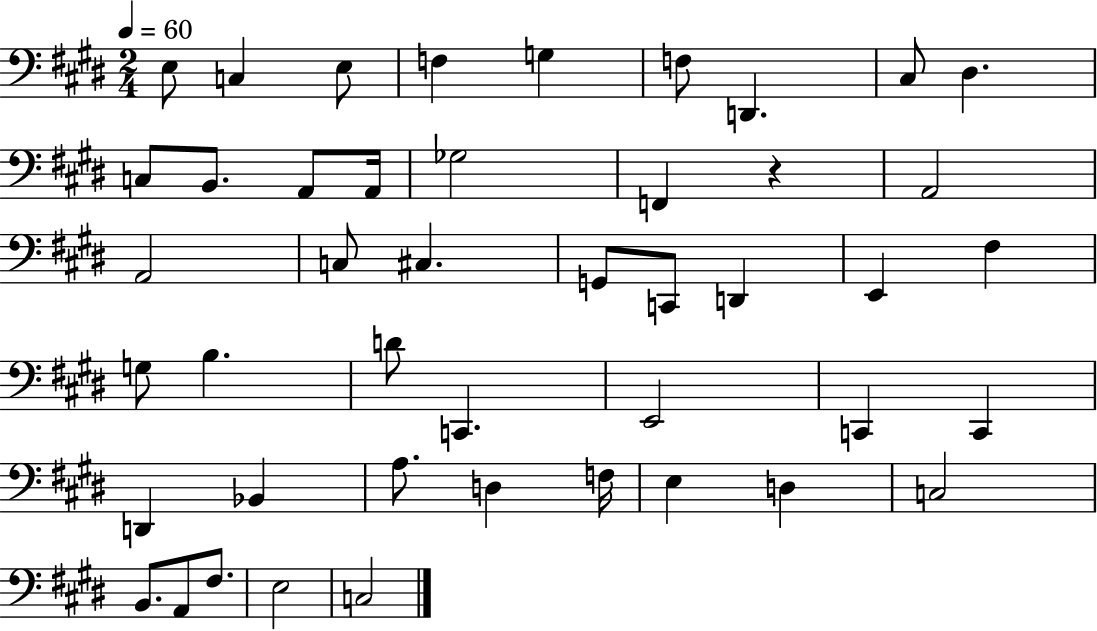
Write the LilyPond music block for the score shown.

{
  \clef bass
  \numericTimeSignature
  \time 2/4
  \key e \major
  \tempo 4 = 60
  e8 c4 e8 | f4 g4 | f8 d,4. | cis8 dis4. | \break c8 b,8. a,8 a,16 | ges2 | f,4 r4 | a,2 | \break a,2 | c8 cis4. | g,8 c,8 d,4 | e,4 fis4 | \break g8 b4. | d'8 c,4. | e,2 | c,4 c,4 | \break d,4 bes,4 | a8. d4 f16 | e4 d4 | c2 | \break b,8. a,8 fis8. | e2 | c2 | \bar "|."
}